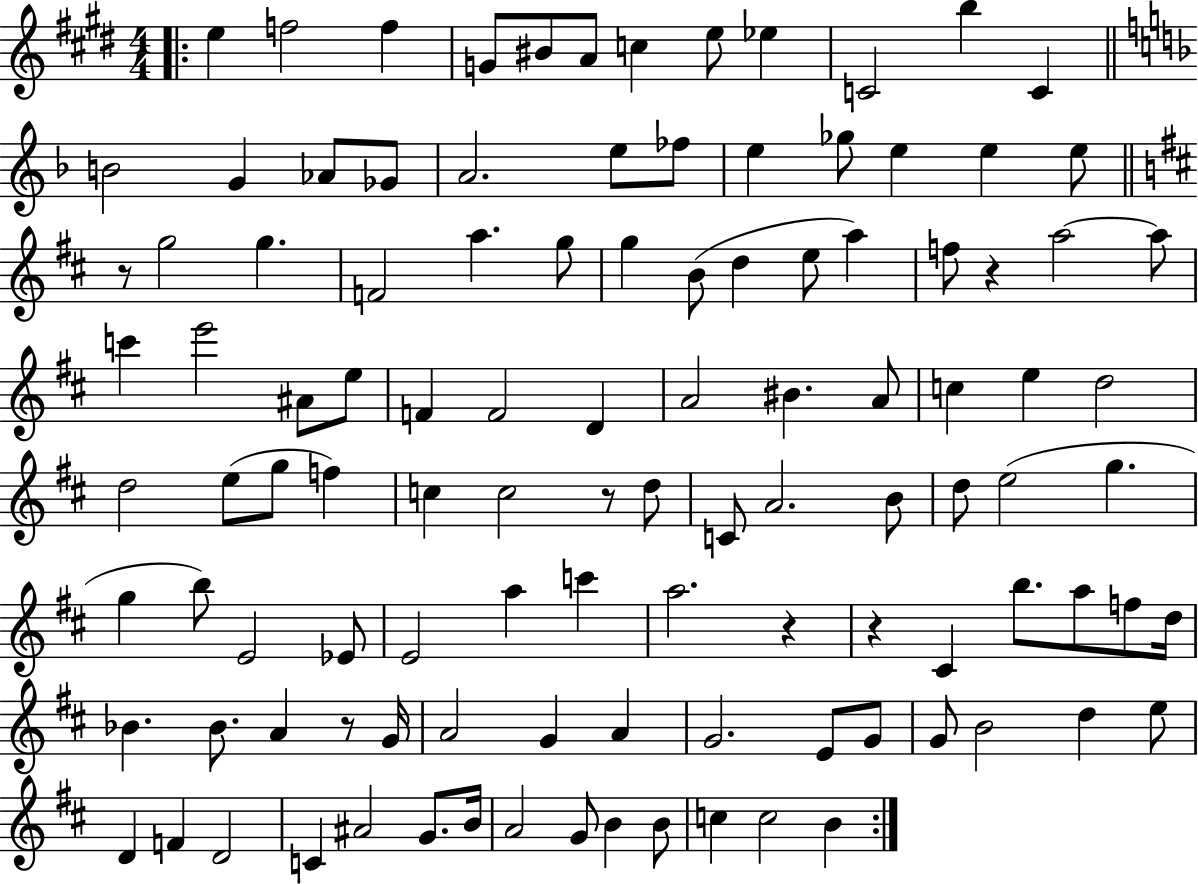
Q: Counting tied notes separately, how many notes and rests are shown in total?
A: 110